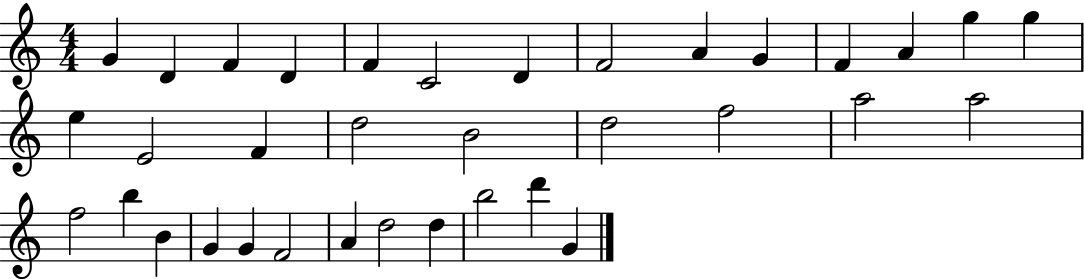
G4/q D4/q F4/q D4/q F4/q C4/h D4/q F4/h A4/q G4/q F4/q A4/q G5/q G5/q E5/q E4/h F4/q D5/h B4/h D5/h F5/h A5/h A5/h F5/h B5/q B4/q G4/q G4/q F4/h A4/q D5/h D5/q B5/h D6/q G4/q